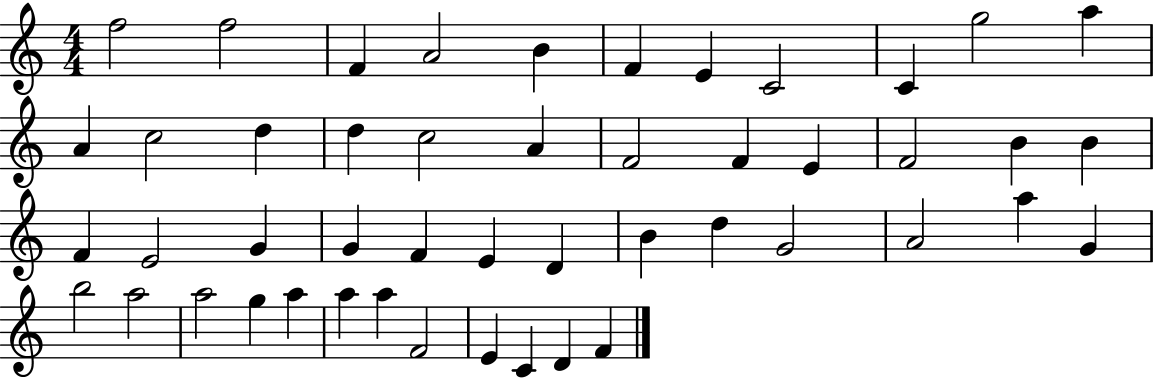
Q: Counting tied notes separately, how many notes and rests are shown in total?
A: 48